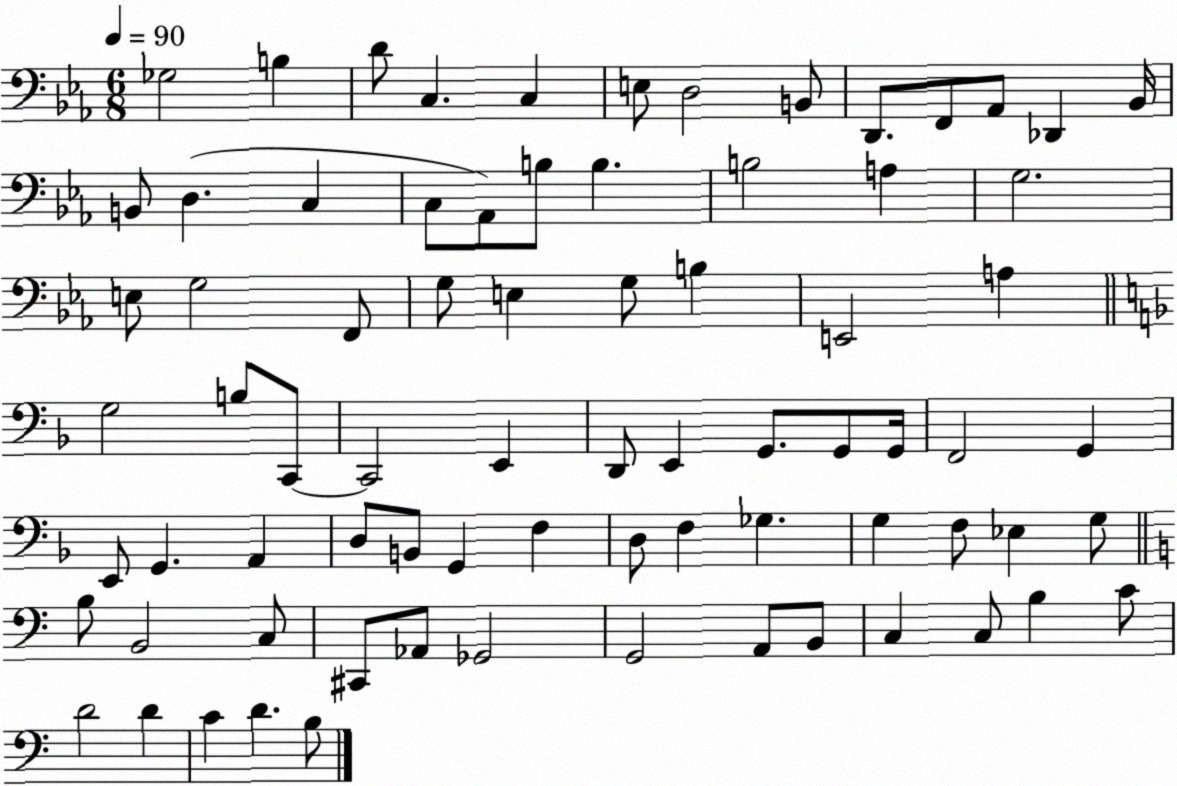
X:1
T:
M:6/8
L:1/8
Q:1/4=90
K:Eb clef=bass
_G,4 =B,2 | D C,3 C,2 | =E, D,4 =B,, | D,,3/2 F,, A,, _D,,2 B,,/2 |
=B,, (D,3 C,2 | C, A,,) =B, =B,3 | =B,4 =A,2 | G,6 |
=E, G,4 F,, | G, =E,2 G, =B,2 | =E,,4 =A,2 ||
K:F clef=bass
G,4 =B, C,,- | C,,4 E,,2 | D,, E,,2 G,,3/2 G,, G,,/2 | F,,4 G,,2 |
E,, G,,3 A,,2 | D, =B,, G,,2 F,2 | D, F,2 _G,3 | G,2 F, _E,2 G, ||
K:C clef=bass
B, B,,4 C, | ^C,, _A,, _G,,4 | G,,4 A,, B,, | C,2 C, B,2 C |
D4 D2 | C2 D3 B, |]